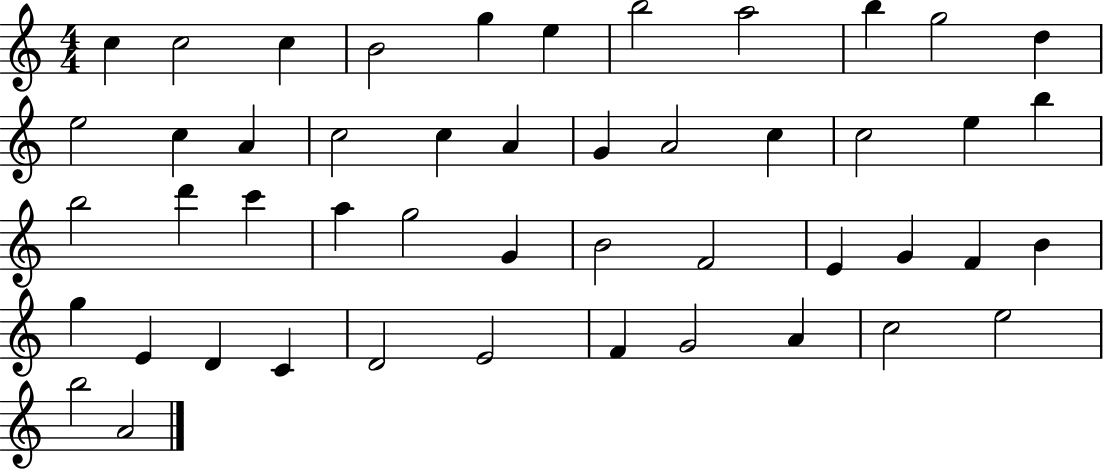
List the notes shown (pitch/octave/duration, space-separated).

C5/q C5/h C5/q B4/h G5/q E5/q B5/h A5/h B5/q G5/h D5/q E5/h C5/q A4/q C5/h C5/q A4/q G4/q A4/h C5/q C5/h E5/q B5/q B5/h D6/q C6/q A5/q G5/h G4/q B4/h F4/h E4/q G4/q F4/q B4/q G5/q E4/q D4/q C4/q D4/h E4/h F4/q G4/h A4/q C5/h E5/h B5/h A4/h